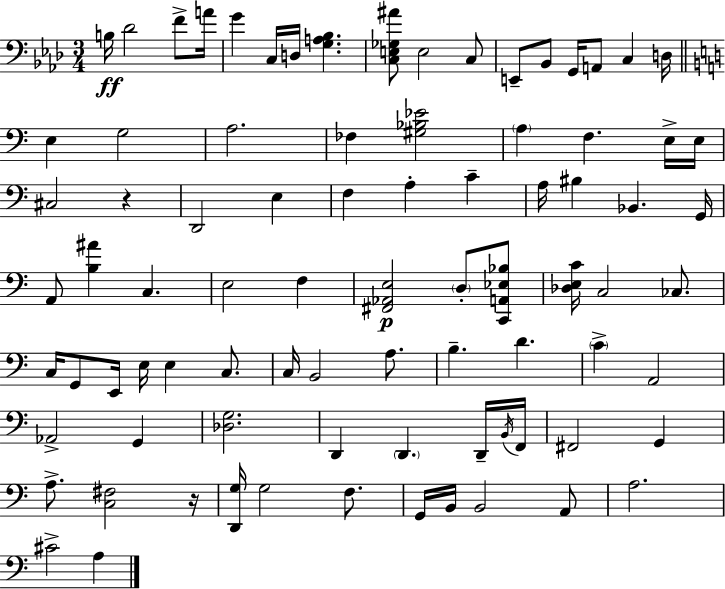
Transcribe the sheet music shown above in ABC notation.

X:1
T:
M:3/4
L:1/8
K:Fm clef=bass
!ff!=B,/2 D4 !accent!F =A/2 | G2 C,/2 =D,/2 [G,=A,B,]3 | [C,=E,_G,^A] =E,4 C, | !tenuto!=E,, B,, G,,/2 =A,, C,2 =D,/2 ||
K:C clef=bass
E,2 G,4 | A,6 | _F,2 [^G,_B,_E]4 | A,2 F,3 !accent!E,/2 E,/2 |
^C,4 z2 | D,,4 E,2 | F,2 .A,2 !tenuto!C2 | A,/2 ^B,2 _B,,3 G,,/2 |
A,, [B,^A]2 C,3 | E,4 F,2 | !p![^F,,_A,,E,]4 .D, [C,,=A,,_E,_B,] | [_D,E,C]/2 C,4 _C,3/2 |
C,/2 G,, E,,/2 E,/2 E,2 C,3/2 | C,/2 B,,4 A,3/2 | !tenuto!B,3 D3 | !accent!C2 A,,4 |
!accent!_A,,4 G,,2 | [_D,G,]6 | D,,2 D,,3 !tenuto!D,,/2 {/B,,/2} F,,/2 | ^F,,4 G,,2 |
!accent!A,3/2 [C,^F,]4 z/2 | [D,,G,]/2 G,4 F,3/2 | G,,/2 B,,/2 B,,4 A,, | A,6 |
!accent!^C4 A,2 |]